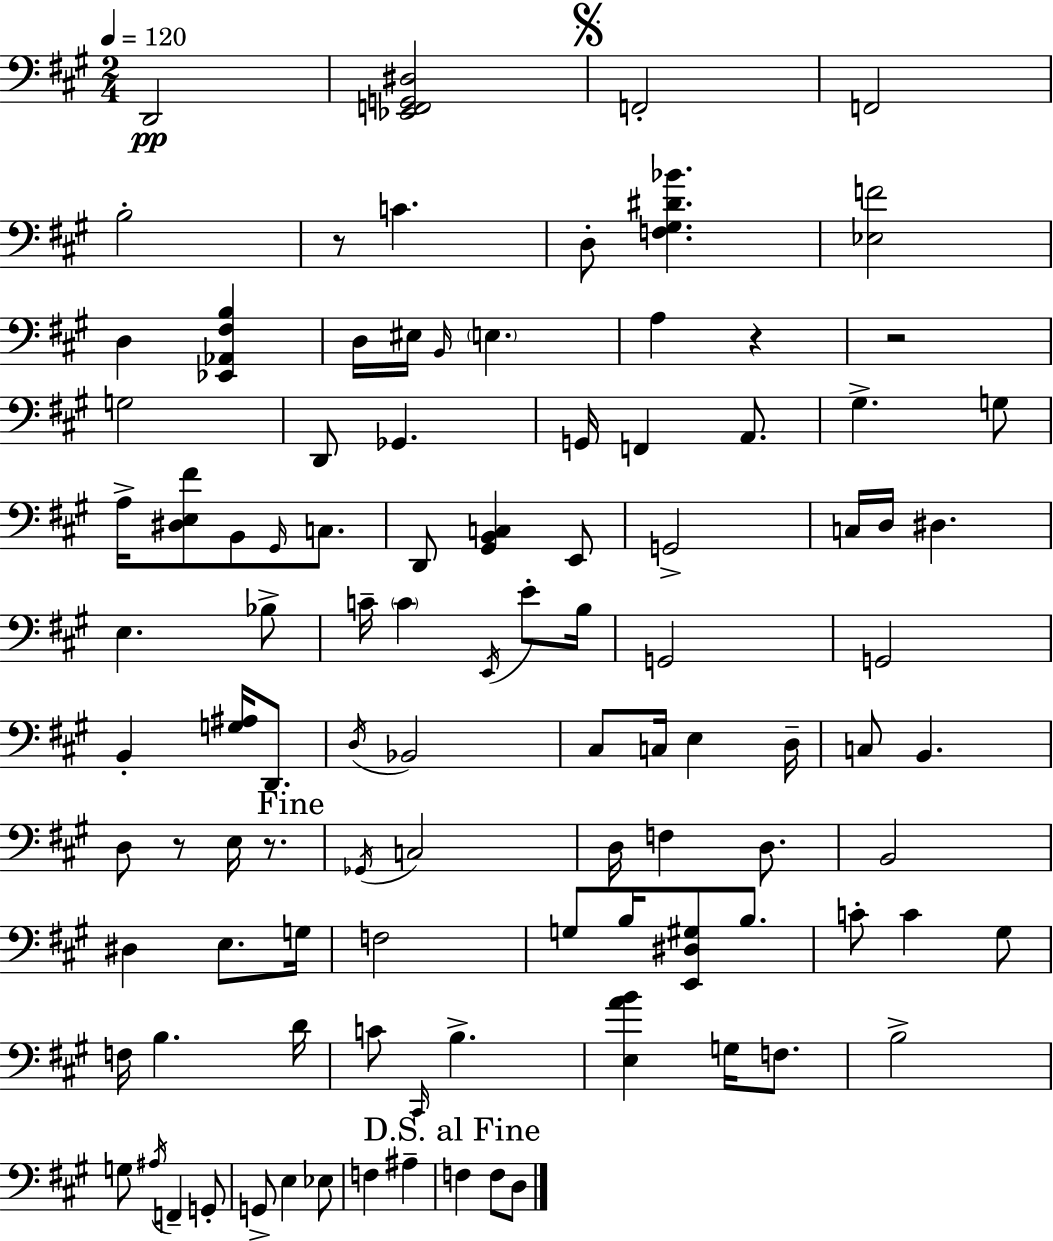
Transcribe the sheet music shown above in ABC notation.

X:1
T:
M:2/4
L:1/8
Q:1/4=120
K:A clef=bass
!pp!D,,4 | [_E,,=F,,=G,,^D,]4 !segno!| .=F,,4 | =F,,4 |
.B,4 | z =C3 | .D, [=F,G,^D_B]3 | [_E,=F]4 |
D,2 [_E,,_A,,F,B,]2 | D,/2 ^E,/2 {B,,/2} =E,3 | A,2 z2 | z4 |
=G,4 | D,, _G,,3 | =G,,/2 =F,,2 A,,3/2 | !accent!G,3 =G, |
!accent!A,/2 [^D,E,F] B,, {G,,/2} =C,3/2 | D,, [G,,B,,=C,]2 E,, | !accent!=G,,4 | =C,/2 D,/2 ^D,3 |
E,3 !accent!_B, | !tenuto!=C/2 =C2 {/E,,/2} .E B,/2 | =G,,4 | =G,,4 |
.B,,2 [=G,^A,]/2 D,,3/2 | {/D,/2} _B,,4 | C, =C,/2 E,2 !tenuto!D,/2 | =C, B,,3 |
D, z E,/2 z3/2 "^Fine"| {/_G,,/2} =C,4 | D,/2 =F,2 D,3/2 | B,,4 |
^D,2 E,3/2 =G,/2 | =F,4 | =G, B,/2 [E,,^D,^G,] B,3/2 | .=C =C2 G, |
=F,/2 B,3 D/2 | =C {^C,,/2} !accent!B,3 | [E,AB]2 =G,/2 =F,3/2 | !accent!B,4 |
=G, {/^A,/2} !tenuto!=F,,2 .=G,, | !accent!=G,, E,2 _E, | =F,2 !tenuto!^A,2 | =F,2 =F, D, "^D.S. al Fine"|]